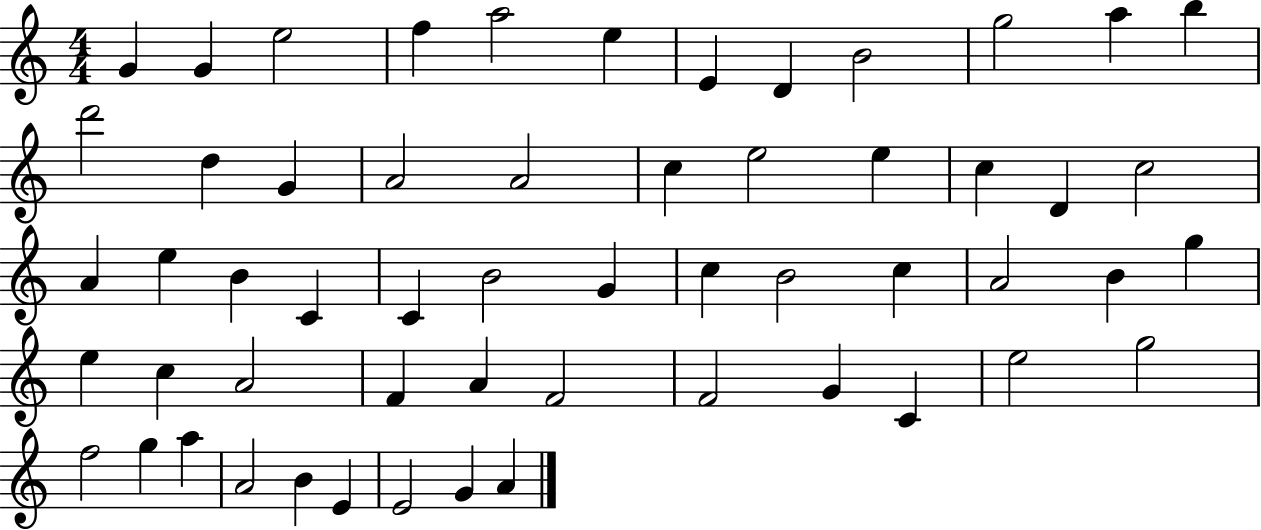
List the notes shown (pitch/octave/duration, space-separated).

G4/q G4/q E5/h F5/q A5/h E5/q E4/q D4/q B4/h G5/h A5/q B5/q D6/h D5/q G4/q A4/h A4/h C5/q E5/h E5/q C5/q D4/q C5/h A4/q E5/q B4/q C4/q C4/q B4/h G4/q C5/q B4/h C5/q A4/h B4/q G5/q E5/q C5/q A4/h F4/q A4/q F4/h F4/h G4/q C4/q E5/h G5/h F5/h G5/q A5/q A4/h B4/q E4/q E4/h G4/q A4/q